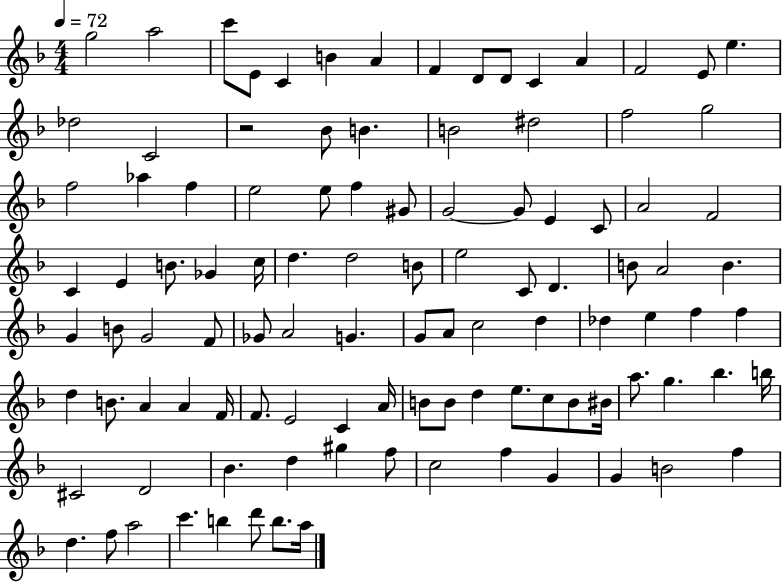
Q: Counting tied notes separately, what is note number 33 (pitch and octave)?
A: E4